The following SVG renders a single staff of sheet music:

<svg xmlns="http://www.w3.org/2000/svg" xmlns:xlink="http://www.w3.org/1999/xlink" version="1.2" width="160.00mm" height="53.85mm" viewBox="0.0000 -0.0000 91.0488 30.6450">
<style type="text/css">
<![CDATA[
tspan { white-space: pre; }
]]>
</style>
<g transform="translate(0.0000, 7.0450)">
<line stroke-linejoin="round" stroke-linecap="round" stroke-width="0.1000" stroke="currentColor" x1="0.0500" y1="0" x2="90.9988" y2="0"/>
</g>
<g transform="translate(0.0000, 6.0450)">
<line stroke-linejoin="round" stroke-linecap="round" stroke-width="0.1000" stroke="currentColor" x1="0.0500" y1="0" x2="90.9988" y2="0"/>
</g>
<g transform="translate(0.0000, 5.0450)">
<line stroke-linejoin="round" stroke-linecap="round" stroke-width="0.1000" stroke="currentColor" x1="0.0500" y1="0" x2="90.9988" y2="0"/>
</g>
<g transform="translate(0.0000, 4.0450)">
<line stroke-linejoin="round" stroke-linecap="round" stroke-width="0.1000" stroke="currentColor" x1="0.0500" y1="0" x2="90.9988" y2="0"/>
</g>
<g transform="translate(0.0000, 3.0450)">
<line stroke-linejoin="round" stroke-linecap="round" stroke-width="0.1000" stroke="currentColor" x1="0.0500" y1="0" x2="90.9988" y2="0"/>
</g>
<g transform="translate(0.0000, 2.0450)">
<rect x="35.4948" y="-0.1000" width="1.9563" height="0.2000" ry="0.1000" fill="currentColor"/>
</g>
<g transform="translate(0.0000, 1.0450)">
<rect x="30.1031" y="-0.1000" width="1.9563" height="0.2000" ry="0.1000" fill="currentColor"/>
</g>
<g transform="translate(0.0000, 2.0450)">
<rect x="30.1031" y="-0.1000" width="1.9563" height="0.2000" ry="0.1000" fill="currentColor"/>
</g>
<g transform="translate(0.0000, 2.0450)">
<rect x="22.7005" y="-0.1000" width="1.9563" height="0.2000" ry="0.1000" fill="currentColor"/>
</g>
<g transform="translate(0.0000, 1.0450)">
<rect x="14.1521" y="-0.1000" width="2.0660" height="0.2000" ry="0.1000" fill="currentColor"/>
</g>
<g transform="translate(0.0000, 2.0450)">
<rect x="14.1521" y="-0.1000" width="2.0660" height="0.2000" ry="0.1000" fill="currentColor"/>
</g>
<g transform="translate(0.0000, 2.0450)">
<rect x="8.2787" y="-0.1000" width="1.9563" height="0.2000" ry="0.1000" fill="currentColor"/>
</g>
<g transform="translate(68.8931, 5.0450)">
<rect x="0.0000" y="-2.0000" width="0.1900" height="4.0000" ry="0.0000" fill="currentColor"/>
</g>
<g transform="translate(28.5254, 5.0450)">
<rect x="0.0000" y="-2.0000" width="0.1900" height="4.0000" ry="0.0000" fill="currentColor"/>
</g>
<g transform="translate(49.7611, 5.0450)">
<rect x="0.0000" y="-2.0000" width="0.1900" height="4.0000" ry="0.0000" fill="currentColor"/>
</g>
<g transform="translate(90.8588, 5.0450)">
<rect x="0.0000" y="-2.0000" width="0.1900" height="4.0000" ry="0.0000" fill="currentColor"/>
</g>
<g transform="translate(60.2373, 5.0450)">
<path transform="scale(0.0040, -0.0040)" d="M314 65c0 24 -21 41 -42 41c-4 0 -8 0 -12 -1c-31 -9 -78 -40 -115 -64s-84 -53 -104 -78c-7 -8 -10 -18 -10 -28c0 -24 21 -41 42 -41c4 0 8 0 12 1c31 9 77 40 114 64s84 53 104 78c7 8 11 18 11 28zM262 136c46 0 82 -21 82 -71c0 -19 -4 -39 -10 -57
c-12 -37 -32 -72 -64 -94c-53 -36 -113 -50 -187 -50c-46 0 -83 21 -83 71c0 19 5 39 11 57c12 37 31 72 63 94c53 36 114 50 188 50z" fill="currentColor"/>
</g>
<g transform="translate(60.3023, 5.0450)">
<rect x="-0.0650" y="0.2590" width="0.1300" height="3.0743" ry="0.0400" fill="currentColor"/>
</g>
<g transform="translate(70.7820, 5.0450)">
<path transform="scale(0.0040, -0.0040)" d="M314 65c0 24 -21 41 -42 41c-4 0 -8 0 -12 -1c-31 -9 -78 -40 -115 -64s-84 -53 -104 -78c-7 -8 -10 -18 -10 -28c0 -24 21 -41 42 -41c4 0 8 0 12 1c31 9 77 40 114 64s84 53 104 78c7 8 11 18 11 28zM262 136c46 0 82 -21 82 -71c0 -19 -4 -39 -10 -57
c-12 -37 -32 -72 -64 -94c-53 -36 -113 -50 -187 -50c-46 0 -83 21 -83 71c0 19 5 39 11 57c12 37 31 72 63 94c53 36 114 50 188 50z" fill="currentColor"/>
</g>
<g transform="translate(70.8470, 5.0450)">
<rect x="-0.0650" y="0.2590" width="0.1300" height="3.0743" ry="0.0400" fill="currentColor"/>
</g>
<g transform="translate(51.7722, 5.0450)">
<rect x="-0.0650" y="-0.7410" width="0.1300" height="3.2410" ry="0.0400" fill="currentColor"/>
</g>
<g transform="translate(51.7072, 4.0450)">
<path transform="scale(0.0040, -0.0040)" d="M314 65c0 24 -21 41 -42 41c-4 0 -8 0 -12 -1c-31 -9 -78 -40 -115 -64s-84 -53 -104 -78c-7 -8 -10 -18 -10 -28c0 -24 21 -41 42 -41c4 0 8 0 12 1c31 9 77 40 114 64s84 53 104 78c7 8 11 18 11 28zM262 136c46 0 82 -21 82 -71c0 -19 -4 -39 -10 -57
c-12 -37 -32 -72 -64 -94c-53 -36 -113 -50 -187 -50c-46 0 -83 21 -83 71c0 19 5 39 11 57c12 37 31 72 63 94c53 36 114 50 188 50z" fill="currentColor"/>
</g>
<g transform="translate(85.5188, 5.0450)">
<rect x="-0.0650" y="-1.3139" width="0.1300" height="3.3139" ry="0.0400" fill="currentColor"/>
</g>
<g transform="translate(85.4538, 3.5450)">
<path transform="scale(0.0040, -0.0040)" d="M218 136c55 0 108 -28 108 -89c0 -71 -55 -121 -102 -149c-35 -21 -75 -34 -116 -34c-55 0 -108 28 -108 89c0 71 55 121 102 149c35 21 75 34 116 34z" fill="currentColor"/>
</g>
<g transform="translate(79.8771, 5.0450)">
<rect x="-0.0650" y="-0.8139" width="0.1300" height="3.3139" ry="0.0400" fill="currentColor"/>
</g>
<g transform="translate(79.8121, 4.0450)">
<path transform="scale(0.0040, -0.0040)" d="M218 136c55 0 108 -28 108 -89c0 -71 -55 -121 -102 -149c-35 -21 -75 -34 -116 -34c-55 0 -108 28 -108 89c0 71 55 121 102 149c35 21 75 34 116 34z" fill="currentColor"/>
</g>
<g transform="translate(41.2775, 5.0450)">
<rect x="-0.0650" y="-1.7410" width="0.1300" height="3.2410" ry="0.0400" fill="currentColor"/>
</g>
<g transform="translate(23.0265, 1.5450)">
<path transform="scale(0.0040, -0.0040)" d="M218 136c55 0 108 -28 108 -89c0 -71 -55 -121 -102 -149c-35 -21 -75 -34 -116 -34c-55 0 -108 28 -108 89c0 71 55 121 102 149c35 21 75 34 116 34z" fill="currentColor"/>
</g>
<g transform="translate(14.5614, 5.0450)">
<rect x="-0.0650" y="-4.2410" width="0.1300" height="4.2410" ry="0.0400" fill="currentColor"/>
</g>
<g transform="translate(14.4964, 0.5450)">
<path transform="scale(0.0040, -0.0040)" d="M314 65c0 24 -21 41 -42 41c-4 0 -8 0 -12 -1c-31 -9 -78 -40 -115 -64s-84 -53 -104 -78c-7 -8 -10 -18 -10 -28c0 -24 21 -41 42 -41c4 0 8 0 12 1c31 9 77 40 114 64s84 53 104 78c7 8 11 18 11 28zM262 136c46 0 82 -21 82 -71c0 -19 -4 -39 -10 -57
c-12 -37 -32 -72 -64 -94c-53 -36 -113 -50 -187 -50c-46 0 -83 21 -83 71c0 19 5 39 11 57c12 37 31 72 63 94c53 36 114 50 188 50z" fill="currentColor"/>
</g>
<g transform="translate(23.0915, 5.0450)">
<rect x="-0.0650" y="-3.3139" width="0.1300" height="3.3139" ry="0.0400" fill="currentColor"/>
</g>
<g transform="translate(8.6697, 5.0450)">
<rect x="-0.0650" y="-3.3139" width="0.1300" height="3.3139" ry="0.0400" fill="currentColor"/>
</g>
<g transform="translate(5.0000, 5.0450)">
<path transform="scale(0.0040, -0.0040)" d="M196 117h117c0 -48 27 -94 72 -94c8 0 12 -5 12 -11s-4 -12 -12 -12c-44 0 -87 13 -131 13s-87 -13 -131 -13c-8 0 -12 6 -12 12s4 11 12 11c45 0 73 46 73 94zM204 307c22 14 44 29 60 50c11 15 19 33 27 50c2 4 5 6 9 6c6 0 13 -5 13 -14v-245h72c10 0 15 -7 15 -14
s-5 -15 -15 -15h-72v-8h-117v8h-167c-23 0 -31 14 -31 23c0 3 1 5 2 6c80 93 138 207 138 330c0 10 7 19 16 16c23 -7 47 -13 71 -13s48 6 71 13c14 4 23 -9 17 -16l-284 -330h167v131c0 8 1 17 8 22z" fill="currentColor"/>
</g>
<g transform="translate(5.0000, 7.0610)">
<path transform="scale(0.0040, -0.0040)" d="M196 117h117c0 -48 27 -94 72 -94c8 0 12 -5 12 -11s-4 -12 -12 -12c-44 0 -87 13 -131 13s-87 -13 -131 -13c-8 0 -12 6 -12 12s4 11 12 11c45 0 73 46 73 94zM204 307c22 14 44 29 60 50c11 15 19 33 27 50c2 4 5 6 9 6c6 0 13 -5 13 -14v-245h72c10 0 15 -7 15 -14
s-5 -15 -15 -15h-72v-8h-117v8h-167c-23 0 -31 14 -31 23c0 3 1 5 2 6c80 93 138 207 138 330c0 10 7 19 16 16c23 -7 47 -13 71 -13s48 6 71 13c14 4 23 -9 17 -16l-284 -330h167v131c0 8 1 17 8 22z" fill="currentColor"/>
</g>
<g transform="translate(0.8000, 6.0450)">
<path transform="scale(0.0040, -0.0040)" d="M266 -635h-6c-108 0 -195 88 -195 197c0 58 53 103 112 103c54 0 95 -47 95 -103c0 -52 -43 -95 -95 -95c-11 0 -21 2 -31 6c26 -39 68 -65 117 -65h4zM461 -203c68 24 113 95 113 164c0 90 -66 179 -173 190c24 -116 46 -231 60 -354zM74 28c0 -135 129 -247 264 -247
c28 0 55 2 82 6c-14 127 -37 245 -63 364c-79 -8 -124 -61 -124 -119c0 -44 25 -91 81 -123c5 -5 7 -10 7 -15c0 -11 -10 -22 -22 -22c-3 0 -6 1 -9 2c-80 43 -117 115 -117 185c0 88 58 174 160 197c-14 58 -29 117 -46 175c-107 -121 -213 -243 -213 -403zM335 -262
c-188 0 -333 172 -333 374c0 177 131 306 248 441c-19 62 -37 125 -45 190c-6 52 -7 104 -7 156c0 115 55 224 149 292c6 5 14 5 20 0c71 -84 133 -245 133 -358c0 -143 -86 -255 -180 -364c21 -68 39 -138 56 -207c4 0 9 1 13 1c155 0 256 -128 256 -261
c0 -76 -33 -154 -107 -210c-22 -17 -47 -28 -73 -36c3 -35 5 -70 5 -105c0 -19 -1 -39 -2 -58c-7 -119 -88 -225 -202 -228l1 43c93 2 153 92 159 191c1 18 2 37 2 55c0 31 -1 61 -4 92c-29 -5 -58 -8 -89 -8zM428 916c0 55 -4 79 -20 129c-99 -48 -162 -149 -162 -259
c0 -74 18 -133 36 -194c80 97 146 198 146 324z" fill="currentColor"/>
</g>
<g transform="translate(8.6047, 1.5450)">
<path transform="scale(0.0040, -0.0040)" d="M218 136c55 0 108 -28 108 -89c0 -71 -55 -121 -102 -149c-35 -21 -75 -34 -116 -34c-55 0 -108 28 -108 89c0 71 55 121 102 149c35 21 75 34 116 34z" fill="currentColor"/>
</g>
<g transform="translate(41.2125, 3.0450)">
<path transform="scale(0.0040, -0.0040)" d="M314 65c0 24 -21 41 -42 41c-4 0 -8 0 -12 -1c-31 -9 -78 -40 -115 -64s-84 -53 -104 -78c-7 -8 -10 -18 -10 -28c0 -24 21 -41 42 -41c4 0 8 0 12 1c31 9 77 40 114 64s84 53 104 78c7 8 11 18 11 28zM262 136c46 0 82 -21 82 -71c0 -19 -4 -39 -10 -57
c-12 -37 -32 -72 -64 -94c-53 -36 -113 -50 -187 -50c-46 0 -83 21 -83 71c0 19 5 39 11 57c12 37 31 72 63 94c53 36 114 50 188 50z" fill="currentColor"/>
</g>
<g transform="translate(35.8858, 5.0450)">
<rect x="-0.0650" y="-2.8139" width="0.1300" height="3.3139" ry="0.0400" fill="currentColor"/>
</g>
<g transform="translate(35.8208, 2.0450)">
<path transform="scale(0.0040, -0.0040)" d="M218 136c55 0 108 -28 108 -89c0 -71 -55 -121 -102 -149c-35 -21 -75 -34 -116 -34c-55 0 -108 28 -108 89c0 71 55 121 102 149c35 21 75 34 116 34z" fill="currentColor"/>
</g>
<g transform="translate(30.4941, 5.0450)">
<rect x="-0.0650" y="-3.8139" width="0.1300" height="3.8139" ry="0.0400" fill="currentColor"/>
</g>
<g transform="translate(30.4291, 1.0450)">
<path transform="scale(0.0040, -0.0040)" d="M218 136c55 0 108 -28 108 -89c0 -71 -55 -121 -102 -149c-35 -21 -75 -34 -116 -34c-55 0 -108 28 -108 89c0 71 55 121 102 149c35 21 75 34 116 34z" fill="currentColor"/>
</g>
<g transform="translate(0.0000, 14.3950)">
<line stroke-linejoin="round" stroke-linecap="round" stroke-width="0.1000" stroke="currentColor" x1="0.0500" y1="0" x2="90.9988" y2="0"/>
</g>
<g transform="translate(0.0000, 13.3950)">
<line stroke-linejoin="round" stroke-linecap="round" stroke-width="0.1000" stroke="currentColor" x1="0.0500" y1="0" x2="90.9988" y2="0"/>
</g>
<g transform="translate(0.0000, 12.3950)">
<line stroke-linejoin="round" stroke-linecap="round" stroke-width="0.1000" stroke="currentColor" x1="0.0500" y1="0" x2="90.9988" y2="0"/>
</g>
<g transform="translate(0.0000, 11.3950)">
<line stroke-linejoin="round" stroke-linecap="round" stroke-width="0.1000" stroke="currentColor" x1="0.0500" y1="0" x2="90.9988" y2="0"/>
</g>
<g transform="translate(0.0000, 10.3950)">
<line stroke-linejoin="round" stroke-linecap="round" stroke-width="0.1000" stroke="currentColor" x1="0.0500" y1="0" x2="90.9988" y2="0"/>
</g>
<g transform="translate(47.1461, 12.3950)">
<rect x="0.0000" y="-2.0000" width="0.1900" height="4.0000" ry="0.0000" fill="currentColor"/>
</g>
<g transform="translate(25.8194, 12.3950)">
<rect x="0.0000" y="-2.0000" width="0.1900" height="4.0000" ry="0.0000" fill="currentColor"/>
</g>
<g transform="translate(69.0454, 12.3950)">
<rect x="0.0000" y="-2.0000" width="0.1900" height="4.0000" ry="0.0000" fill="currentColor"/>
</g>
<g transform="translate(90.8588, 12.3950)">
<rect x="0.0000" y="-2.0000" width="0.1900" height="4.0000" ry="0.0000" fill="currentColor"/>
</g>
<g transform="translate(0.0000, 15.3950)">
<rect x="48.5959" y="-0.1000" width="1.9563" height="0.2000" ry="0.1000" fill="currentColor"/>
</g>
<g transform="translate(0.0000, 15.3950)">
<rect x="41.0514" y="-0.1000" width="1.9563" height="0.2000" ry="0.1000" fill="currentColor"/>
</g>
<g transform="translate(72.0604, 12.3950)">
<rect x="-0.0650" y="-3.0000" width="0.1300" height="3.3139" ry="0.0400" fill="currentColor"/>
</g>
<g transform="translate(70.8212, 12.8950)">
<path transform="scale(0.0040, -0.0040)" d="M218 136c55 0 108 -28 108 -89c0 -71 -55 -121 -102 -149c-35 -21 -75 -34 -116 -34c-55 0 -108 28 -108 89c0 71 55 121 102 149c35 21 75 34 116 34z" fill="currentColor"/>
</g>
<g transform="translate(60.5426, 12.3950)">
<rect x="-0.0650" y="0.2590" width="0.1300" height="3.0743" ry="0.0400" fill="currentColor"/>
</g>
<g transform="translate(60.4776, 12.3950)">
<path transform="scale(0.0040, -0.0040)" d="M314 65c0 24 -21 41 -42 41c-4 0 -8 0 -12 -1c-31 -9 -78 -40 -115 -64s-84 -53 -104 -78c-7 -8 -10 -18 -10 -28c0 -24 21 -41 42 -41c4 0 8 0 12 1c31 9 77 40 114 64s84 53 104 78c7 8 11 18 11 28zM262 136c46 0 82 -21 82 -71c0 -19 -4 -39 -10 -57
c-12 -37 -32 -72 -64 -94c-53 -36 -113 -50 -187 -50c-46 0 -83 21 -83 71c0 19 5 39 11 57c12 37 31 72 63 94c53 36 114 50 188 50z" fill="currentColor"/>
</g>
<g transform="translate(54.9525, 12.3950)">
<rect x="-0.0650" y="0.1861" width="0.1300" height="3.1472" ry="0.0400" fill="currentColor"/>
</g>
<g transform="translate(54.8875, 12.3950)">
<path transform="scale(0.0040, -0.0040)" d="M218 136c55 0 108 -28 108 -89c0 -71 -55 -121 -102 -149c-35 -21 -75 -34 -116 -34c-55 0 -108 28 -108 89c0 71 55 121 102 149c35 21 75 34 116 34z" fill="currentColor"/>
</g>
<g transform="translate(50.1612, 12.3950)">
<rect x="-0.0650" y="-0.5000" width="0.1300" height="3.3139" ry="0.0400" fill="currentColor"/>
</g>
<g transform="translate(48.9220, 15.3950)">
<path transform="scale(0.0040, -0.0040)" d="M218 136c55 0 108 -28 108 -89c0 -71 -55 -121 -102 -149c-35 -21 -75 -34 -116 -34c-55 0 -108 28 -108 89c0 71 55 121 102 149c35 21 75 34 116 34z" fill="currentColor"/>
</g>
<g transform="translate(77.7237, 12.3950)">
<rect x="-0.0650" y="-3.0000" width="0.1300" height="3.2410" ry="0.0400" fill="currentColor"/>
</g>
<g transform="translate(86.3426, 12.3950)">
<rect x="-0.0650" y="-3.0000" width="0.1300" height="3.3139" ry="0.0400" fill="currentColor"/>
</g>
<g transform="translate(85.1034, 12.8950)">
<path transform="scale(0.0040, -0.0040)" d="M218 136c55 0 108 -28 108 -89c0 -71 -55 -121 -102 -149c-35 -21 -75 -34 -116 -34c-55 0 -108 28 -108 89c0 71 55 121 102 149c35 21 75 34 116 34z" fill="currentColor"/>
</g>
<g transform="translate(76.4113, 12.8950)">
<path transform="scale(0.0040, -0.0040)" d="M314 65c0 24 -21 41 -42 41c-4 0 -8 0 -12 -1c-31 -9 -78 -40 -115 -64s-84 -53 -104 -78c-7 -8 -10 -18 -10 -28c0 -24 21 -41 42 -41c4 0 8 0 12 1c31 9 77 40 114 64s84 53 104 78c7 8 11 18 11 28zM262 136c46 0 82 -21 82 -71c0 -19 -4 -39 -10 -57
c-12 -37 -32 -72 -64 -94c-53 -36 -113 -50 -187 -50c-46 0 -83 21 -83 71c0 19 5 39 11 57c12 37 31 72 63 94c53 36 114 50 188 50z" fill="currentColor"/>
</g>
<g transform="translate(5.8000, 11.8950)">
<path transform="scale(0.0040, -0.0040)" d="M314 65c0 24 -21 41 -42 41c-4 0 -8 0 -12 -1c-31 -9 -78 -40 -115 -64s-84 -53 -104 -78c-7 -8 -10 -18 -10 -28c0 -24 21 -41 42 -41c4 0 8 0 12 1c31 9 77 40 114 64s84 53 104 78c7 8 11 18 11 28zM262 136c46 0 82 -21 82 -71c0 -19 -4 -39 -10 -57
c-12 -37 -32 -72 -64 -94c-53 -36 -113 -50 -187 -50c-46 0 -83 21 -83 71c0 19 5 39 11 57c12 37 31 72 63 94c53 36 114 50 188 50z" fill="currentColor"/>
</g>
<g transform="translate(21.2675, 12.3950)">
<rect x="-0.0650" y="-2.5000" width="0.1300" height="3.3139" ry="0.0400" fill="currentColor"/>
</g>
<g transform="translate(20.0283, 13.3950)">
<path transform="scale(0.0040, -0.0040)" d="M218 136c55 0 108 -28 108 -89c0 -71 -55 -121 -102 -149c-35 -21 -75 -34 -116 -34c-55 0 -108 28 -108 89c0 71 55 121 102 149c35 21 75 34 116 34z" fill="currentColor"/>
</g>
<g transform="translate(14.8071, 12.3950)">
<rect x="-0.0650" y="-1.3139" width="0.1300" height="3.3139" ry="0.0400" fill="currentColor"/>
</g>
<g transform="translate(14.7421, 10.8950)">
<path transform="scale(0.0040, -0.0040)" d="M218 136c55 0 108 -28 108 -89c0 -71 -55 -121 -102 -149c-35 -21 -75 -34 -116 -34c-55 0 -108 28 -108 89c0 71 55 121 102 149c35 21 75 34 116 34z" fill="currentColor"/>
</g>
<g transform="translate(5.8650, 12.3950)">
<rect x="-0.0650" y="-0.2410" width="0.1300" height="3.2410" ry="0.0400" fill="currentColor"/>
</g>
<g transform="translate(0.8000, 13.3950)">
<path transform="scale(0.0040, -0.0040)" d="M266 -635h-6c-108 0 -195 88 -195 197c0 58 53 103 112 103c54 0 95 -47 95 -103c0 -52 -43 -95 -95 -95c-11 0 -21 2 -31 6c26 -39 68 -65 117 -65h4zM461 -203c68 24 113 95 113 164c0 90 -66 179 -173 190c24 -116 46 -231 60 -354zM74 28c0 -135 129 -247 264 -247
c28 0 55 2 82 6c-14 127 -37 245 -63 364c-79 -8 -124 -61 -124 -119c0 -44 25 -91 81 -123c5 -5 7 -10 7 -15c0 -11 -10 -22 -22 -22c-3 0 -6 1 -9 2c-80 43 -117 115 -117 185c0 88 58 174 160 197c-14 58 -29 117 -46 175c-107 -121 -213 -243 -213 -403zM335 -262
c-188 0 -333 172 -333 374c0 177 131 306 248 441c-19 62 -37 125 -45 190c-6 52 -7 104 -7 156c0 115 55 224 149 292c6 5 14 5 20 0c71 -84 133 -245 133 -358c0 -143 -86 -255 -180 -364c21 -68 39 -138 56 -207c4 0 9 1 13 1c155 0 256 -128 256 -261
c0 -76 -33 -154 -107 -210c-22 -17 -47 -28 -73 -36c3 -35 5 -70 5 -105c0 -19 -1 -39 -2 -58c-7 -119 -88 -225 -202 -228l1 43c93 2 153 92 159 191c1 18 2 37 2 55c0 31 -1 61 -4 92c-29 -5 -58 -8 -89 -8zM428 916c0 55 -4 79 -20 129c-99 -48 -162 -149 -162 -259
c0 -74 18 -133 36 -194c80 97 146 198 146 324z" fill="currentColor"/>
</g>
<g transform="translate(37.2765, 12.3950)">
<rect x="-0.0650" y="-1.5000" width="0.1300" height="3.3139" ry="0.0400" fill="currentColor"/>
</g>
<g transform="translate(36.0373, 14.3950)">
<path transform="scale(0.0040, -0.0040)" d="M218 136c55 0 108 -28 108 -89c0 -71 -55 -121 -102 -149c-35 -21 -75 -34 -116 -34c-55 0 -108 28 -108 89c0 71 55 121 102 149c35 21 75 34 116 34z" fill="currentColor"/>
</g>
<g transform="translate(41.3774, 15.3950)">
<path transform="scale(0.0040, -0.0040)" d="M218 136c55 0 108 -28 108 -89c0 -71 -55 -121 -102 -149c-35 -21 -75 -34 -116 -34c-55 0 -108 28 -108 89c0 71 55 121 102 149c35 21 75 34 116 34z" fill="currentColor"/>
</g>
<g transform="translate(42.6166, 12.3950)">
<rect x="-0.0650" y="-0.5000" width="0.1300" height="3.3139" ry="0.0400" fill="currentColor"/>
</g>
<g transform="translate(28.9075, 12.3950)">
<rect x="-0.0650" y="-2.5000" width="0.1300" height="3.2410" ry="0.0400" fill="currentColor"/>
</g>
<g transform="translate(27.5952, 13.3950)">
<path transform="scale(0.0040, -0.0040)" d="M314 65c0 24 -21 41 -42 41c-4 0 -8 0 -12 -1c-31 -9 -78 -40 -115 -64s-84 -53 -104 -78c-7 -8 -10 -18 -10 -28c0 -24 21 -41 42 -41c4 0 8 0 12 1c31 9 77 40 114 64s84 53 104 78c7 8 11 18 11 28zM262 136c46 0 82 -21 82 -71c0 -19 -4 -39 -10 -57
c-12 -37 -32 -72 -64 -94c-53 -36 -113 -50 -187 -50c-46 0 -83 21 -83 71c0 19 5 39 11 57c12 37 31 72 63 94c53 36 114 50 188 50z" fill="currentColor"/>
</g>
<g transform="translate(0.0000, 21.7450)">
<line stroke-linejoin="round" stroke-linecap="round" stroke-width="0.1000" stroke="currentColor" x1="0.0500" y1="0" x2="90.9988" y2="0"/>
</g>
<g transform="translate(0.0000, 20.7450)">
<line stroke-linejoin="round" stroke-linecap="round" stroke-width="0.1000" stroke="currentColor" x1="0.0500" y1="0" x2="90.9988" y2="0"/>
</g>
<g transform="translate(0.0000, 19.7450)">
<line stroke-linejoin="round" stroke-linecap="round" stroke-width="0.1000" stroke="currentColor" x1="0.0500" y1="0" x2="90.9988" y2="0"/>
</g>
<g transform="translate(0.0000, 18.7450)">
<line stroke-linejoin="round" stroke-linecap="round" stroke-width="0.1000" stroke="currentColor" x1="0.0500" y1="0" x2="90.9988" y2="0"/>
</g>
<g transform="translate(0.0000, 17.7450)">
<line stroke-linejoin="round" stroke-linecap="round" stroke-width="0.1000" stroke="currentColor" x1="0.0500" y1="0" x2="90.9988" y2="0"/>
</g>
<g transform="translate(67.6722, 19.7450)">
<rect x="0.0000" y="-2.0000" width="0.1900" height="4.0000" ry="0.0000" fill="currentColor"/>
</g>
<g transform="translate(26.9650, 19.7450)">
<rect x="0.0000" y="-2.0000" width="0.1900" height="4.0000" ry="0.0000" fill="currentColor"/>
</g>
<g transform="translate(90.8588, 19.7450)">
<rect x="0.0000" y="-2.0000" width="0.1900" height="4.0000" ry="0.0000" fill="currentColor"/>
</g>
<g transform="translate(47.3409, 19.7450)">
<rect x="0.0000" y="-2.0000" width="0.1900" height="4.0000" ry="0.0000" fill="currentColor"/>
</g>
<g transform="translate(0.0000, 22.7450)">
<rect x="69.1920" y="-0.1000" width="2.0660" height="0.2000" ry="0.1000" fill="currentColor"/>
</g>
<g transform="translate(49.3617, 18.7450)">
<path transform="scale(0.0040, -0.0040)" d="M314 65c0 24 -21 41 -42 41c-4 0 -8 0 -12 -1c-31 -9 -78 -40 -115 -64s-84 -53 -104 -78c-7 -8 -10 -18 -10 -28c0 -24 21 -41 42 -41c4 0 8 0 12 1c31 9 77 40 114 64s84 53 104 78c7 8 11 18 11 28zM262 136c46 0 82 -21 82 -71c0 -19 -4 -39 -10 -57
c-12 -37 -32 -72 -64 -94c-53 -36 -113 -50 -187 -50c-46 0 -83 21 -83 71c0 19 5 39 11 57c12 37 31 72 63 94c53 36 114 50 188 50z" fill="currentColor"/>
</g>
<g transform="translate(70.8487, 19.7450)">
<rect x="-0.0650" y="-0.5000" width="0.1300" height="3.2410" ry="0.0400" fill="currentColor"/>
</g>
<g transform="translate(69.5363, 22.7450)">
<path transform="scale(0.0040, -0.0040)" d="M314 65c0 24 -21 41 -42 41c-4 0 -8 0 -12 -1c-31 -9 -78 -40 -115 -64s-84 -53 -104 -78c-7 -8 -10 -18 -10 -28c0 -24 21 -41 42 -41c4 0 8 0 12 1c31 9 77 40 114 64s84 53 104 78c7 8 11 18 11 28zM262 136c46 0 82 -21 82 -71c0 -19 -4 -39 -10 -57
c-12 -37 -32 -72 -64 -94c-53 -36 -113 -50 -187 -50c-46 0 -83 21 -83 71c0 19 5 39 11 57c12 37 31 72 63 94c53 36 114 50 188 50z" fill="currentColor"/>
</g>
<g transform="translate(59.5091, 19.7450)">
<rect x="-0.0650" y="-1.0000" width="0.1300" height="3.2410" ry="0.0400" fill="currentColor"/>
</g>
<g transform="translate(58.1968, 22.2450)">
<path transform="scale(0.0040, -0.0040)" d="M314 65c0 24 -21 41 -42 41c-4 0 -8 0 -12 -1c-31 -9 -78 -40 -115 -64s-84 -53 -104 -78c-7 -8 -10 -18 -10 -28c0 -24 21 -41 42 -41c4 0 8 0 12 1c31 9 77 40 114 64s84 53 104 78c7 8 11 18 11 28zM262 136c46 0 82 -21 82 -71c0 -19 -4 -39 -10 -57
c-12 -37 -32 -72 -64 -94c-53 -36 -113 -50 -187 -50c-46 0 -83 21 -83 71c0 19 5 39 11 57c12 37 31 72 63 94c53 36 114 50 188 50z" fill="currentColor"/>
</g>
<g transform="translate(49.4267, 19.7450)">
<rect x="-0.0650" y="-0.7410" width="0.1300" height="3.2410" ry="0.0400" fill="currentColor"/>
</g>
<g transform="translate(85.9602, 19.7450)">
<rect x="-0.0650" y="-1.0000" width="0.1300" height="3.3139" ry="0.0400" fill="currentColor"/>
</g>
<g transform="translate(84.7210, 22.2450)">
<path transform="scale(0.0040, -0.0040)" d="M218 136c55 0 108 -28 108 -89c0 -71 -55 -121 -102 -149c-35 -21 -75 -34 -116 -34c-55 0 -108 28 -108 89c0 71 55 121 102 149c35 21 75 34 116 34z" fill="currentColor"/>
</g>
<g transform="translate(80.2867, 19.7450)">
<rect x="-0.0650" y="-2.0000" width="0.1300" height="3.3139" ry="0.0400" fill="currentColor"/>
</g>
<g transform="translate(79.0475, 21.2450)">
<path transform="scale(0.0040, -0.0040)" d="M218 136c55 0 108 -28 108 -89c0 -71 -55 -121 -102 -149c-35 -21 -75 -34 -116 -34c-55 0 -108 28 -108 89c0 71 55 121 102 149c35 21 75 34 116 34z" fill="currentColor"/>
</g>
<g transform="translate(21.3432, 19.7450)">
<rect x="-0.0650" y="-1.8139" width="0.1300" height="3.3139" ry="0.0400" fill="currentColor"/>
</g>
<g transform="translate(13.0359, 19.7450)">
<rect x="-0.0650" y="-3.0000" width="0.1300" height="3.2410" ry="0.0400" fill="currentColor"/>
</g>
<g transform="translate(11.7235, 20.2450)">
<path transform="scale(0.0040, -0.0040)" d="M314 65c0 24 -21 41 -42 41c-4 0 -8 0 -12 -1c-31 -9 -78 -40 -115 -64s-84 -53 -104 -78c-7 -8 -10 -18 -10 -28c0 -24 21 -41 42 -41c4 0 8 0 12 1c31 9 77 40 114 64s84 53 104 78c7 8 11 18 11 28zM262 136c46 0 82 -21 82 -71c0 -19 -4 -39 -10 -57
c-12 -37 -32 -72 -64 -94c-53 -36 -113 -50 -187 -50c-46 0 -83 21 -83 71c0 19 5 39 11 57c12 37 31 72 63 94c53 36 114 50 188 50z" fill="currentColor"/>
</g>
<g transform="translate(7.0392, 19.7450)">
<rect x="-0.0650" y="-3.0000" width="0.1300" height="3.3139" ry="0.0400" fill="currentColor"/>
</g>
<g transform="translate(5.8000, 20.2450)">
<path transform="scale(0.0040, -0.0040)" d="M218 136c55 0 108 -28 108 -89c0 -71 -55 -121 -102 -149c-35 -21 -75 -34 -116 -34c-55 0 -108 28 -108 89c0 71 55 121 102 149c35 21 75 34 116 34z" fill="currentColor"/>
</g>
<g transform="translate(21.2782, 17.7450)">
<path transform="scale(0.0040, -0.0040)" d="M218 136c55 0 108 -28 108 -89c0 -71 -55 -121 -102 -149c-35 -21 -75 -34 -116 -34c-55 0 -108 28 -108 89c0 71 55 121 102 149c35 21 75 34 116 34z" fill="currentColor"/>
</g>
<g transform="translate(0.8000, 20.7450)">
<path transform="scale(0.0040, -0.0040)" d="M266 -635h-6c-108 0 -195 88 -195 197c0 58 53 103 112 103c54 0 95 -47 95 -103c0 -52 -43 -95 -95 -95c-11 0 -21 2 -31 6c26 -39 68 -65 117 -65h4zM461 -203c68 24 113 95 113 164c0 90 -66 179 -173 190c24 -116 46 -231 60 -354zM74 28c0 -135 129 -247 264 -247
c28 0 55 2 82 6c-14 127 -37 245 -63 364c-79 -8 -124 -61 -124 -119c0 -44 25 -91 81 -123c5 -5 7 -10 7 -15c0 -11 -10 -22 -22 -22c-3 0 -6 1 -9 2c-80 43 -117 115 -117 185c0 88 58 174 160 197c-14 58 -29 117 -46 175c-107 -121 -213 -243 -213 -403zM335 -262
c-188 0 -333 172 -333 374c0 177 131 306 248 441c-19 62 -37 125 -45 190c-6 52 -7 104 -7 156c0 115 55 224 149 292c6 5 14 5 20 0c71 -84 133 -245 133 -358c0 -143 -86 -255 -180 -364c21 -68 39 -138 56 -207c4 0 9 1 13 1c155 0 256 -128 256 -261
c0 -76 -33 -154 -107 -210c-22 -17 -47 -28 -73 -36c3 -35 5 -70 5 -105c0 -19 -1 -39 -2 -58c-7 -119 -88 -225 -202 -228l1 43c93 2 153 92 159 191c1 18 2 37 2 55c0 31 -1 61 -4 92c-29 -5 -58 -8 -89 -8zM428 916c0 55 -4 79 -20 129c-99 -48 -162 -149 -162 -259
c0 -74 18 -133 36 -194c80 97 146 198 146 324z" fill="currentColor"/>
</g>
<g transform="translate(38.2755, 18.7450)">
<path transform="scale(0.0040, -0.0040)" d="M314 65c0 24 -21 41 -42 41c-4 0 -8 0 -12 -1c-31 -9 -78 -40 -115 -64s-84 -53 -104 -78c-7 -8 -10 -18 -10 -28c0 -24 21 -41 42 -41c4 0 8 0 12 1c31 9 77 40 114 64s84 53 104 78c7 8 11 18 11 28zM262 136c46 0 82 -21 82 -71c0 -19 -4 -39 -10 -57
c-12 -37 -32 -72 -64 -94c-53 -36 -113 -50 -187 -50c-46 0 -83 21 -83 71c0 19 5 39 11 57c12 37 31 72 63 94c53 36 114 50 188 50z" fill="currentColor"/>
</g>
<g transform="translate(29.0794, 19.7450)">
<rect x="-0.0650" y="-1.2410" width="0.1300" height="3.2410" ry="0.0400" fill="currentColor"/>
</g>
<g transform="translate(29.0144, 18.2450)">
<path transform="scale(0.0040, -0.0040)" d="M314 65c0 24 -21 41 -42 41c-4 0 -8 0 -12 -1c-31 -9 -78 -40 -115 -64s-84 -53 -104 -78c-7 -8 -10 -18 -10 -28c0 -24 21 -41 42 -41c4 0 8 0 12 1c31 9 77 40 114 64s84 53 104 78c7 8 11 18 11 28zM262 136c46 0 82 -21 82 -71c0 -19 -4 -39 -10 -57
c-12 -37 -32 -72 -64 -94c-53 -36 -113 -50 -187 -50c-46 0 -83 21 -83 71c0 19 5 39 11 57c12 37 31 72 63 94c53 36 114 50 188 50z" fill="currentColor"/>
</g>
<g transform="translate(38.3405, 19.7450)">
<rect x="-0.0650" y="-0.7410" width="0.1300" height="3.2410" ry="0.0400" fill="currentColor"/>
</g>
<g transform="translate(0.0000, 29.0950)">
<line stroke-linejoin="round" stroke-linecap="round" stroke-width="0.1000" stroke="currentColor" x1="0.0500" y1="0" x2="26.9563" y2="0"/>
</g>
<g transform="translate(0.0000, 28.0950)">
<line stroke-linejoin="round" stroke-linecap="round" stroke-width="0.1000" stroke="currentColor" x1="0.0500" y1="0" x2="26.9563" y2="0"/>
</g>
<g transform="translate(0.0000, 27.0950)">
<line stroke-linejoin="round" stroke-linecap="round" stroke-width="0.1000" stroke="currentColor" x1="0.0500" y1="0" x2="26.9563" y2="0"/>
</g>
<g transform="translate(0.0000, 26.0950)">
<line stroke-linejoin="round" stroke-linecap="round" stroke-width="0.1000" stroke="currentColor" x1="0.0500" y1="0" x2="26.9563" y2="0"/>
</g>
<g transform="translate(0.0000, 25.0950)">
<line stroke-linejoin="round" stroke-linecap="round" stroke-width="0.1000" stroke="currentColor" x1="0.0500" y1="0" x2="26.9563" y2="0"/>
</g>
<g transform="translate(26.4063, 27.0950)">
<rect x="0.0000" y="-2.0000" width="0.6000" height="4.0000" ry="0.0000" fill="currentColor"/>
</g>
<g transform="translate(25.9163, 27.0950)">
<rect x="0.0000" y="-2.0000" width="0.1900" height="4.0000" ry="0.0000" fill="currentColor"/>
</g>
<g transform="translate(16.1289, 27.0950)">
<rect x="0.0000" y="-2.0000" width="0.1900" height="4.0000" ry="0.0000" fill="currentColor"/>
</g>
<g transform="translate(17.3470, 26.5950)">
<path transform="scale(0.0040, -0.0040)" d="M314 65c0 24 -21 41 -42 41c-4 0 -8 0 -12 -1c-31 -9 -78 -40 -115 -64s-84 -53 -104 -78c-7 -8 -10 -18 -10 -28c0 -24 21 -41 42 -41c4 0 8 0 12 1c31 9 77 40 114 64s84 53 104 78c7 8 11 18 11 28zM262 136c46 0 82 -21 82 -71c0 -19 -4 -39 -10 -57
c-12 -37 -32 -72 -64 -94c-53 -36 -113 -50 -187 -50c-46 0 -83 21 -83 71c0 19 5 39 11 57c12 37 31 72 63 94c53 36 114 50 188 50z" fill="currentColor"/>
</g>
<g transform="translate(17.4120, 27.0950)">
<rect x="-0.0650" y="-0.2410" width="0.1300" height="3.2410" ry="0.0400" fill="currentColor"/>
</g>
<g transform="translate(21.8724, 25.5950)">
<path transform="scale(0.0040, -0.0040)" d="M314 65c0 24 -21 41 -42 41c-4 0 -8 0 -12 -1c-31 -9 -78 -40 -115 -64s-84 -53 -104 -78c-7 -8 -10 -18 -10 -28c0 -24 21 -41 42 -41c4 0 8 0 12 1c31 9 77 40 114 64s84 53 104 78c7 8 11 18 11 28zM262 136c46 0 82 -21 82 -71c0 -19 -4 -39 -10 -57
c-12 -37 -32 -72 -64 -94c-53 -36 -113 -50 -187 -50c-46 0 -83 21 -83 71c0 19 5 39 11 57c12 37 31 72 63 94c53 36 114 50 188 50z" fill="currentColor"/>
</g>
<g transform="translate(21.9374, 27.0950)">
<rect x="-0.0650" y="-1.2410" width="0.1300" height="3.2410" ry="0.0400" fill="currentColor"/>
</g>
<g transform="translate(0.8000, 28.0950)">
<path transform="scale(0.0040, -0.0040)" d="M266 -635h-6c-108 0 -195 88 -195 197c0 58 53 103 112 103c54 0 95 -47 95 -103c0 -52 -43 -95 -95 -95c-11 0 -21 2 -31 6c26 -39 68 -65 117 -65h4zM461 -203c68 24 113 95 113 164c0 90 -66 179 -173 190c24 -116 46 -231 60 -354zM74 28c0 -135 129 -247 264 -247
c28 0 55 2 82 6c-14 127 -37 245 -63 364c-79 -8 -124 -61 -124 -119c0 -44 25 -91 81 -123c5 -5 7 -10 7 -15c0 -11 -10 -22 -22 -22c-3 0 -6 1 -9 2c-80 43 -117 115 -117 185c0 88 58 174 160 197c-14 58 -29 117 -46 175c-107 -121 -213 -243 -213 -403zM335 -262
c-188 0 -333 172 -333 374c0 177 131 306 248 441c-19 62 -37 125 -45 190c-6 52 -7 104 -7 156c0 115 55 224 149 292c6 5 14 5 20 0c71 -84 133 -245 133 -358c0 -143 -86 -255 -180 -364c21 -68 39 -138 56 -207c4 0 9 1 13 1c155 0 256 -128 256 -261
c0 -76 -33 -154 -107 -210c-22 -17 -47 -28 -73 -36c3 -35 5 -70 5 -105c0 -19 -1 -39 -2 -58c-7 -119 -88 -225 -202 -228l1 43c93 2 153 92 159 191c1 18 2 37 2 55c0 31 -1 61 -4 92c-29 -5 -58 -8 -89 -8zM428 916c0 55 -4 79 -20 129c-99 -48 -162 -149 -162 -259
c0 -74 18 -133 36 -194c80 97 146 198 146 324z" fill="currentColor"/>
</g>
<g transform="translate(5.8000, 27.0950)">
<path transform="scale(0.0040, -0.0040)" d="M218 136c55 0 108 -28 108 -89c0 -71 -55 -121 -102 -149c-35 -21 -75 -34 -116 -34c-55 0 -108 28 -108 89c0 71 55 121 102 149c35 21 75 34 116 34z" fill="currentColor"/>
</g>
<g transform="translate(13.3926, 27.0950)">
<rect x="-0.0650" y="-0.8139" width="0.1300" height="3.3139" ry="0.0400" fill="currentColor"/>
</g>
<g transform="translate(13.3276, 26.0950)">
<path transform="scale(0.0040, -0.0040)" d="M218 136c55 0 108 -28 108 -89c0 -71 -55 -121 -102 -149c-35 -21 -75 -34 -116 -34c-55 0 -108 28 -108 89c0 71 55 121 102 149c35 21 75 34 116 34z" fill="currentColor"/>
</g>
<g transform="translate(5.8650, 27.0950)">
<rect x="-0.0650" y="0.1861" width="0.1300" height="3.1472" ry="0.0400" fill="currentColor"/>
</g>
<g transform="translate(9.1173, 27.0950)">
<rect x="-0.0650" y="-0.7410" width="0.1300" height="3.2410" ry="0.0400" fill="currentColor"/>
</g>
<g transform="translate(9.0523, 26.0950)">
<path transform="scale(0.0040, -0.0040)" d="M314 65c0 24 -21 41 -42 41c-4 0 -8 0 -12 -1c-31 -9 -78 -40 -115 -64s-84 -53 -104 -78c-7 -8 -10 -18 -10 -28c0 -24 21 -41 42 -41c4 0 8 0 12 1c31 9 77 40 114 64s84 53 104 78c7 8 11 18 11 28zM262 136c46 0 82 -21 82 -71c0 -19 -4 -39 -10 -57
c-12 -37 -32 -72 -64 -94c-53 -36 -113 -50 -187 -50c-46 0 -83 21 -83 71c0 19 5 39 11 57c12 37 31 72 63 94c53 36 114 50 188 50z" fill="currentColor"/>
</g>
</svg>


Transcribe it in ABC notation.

X:1
T:
M:4/4
L:1/8
K:C
b2 d'4 b2 | c'2 a2 f4 | d4 B4 | B4 d2 e2 |
c4 e2 G2 | G4 E2 C2 | C2 B2 B4 | A2 A4 A2 |
A2 A4 f2 | e4 d4 | d4 D4 | C4 F2 D2 |
B2 d4 d2 | c4 e4 |]